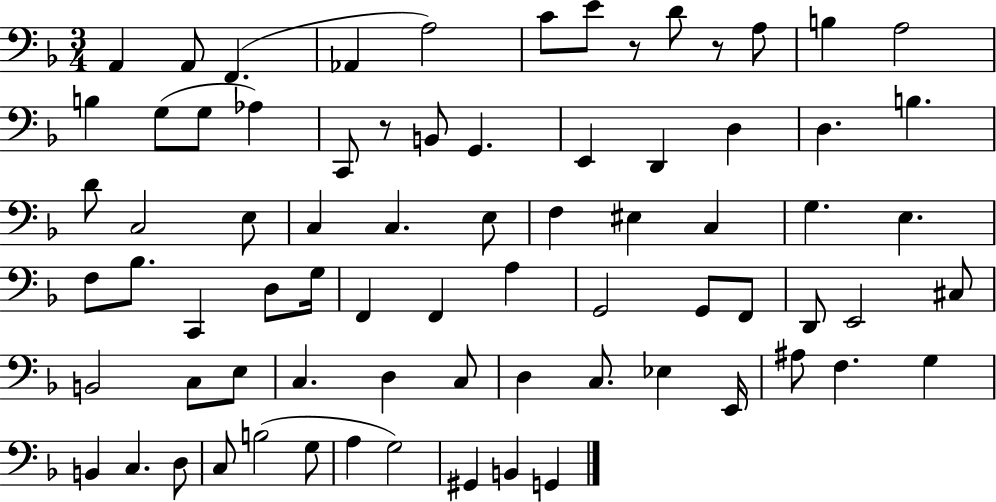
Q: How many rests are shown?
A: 3